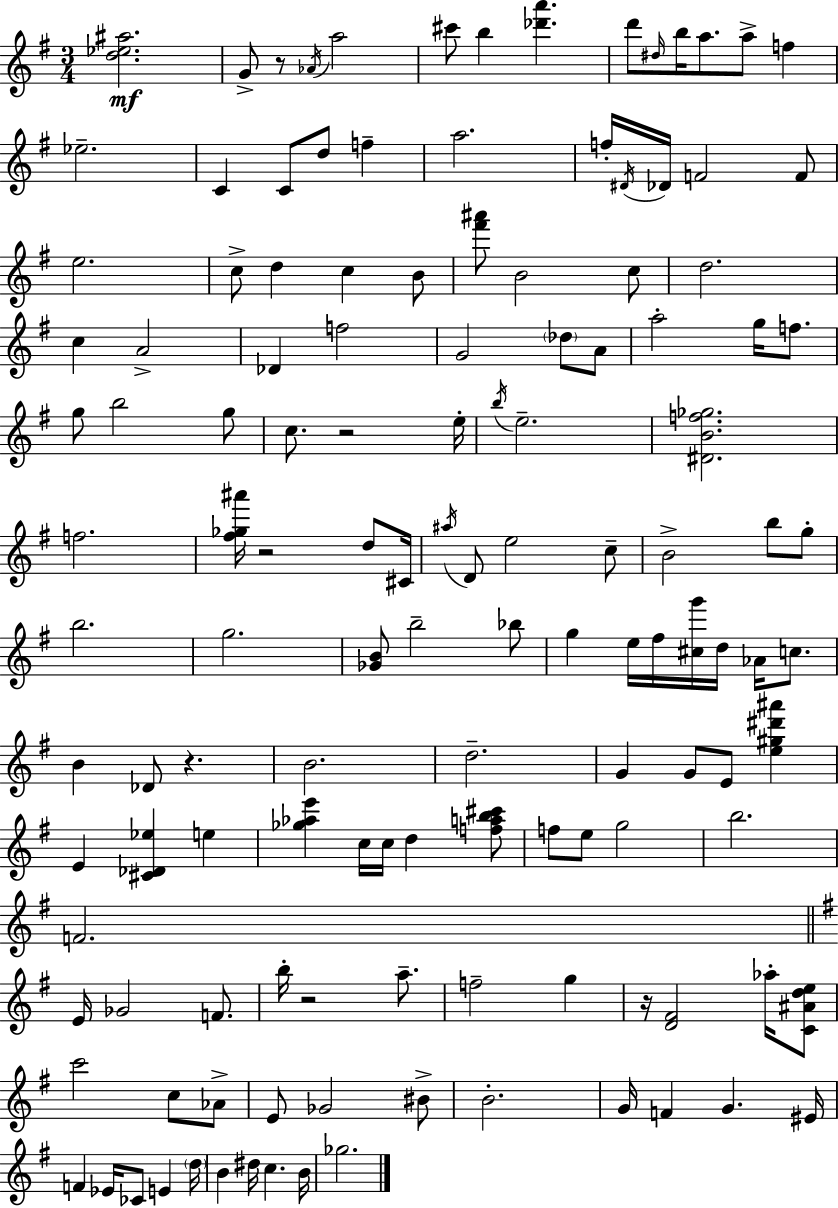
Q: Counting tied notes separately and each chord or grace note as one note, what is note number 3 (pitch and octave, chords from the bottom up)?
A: Ab4